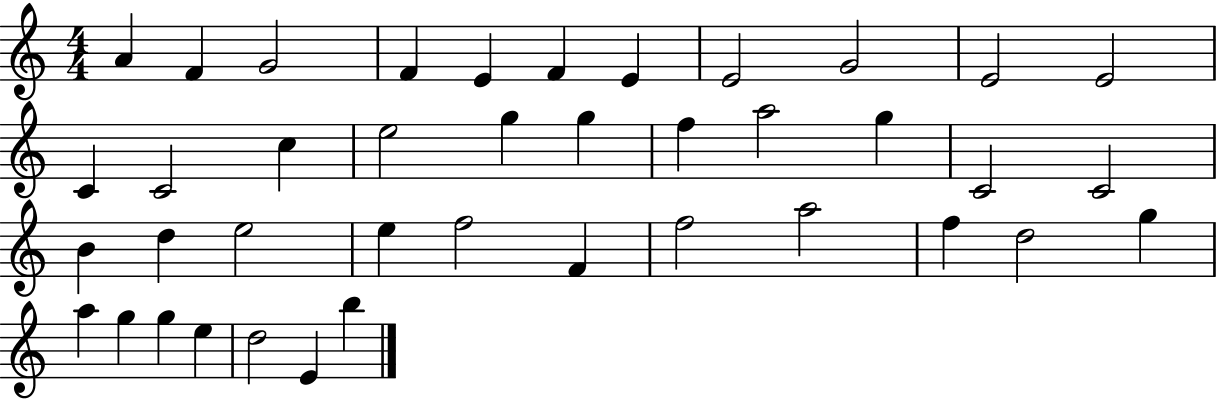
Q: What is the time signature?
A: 4/4